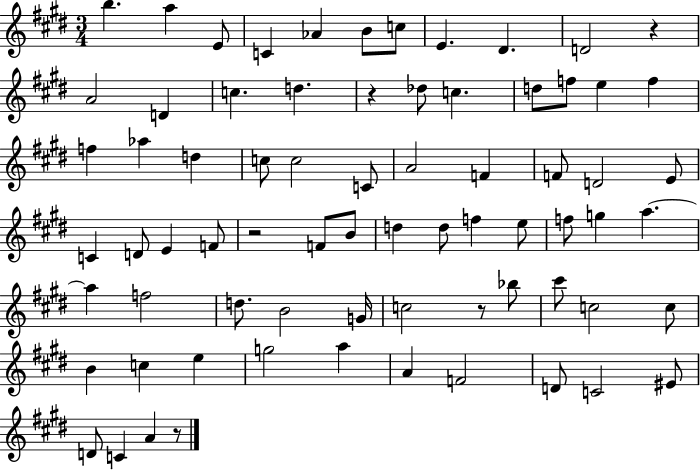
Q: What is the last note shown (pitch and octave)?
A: A4